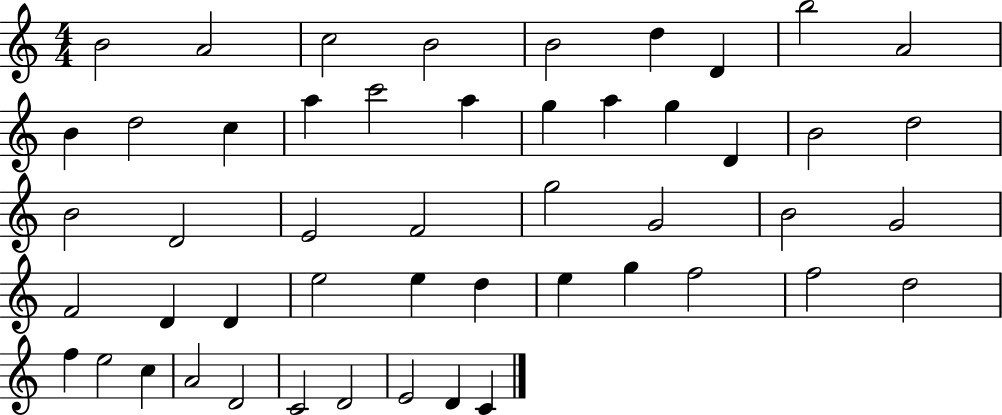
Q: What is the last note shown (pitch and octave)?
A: C4